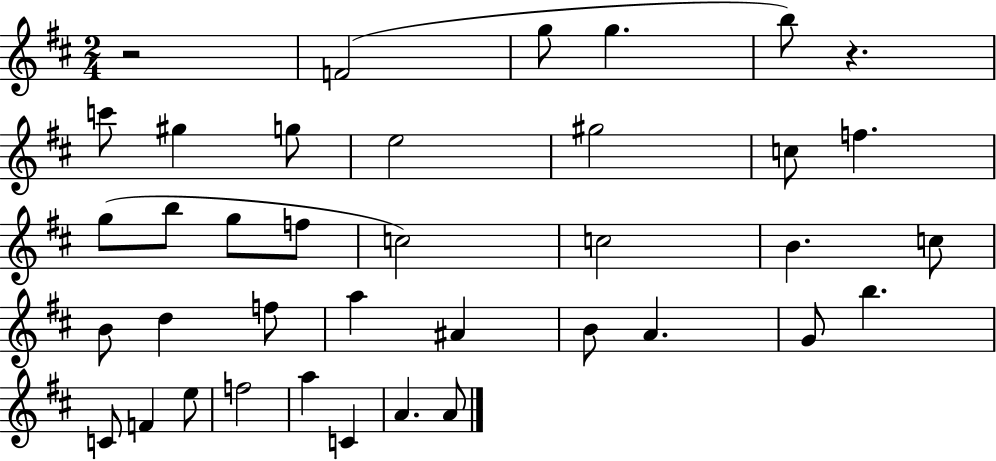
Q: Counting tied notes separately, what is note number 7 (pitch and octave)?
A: G5